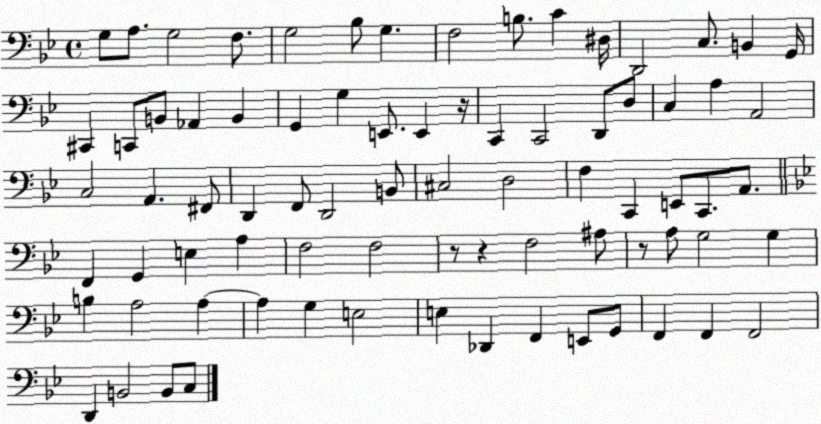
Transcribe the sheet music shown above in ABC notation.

X:1
T:
M:C
L:1/8
K:Bb clef=bass
G, A,3/2 G,4 F,3/2 | G,4 B, G,3 | F,4 =B,3/2 C2 ^D,/2 | D,,4 C,3/2 =B,,2 G,,/2 |
^C,,2 =C,, =B,, _A,,2 =B,,2 | G,,2 G,2 =E,,3/2 =E,,2 z/2 | C,,2 C,,4 D,, D, | C,2 A,2 A,,4 |
C,4 A,,3 ^F,, | D,,2 F,, D,,4 =B,, | ^C,4 D,4 | F,2 C,,2 =E,, C,,3/2 A,,3/2 ||
K:Bb clef=bass
F,,2 G,,2 =E,2 A,2 | F,4 F,4 | z z2 F,4 ^A, | z A, G,4 G,2 |
=B,2 A,4 A,2- | A,2 G,2 =E,4 | =E,2 _D,,2 F,,2 =E,, G,, | F,,2 F,,2 F,,4 |
D,,2 =B,,4 =B,, C, |]